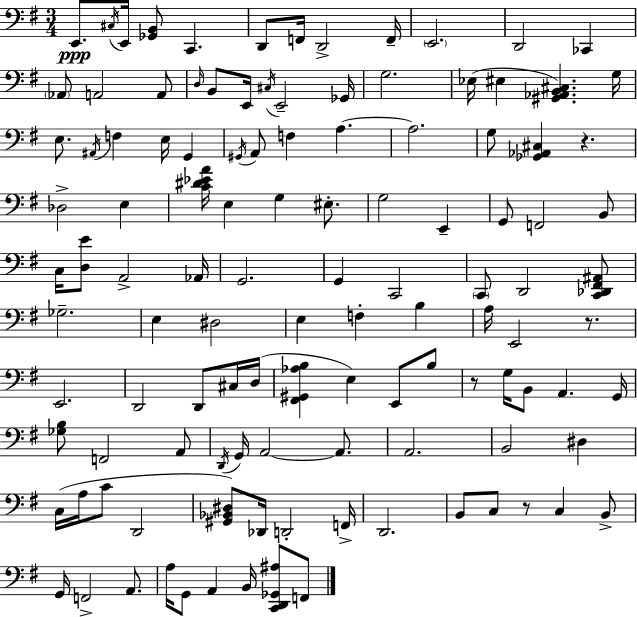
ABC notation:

X:1
T:
M:3/4
L:1/8
K:G clef=bass
!ppp!E,,3/2 {/^C,/2} E,,/2 [_G,,B,,] =C,,3 | D,, =F,,/2 !accent!D,,4 !tenuto!=F,,/2 | E,,6 | D,,4 _C,,2 |
_A,, =A,,4 =A,, | {D,/2} B,, E,,/2 {/^C,/2} !tenuto!E,,4 _G,,/2 | G,6 | (_E,/2 ^E,2 [^G,,_A,,B,,^C,]3) =G,/2 |
E,3/2 {/^A,,/2} =F,2 E,/2 G,,2 | {/^G,,/2} A,, =F,2 A,3- | A,6 | G, [_G,,_A,,^C,]2 z3 |
!accent!_D,4 E,2 | [C^D_EA]/2 =E,2 G,2 .^E,3/2 | G,4 !tenuto!E,,2 | G,, =F,,4 B,, |
C,/2 [D,E] !accent!A,,4 _A,,/2 | G,,6 | G,,2 C,,4 | C,, D,,4 [C,,_D,,F,,^A,,] |
!tenuto!_G,6 | E,2 ^D,4 | E,2 .=F,2 B,2 | A,/2 E,,4 z3/2 |
E,,6 | D,,4 D,, ^C,/2 (D,/2 | [F,,^G,,_A,B,]2 E,2) E,, B, | z G,/2 B,, A,,3 G,,/2 |
[_G,B,] =F,,4 A,, | {/D,,/2} G,,/2 A,,4- A,,3/2 | A,,6 | B,,4 ^D,2 |
(C,/2 A,/2 C D,,4 | [^G,,_B,,^D,]) _D,,/2 .=D,,4 !accent!=F,,/2 | D,,6 | B,, C, z C,2 !accent!B,, |
G,,/2 !accent!=F,,4 A,,3/2 | A,/2 G,, A,,2 B,,/2 [C,,D,,_G,,^A,] =F,, |]